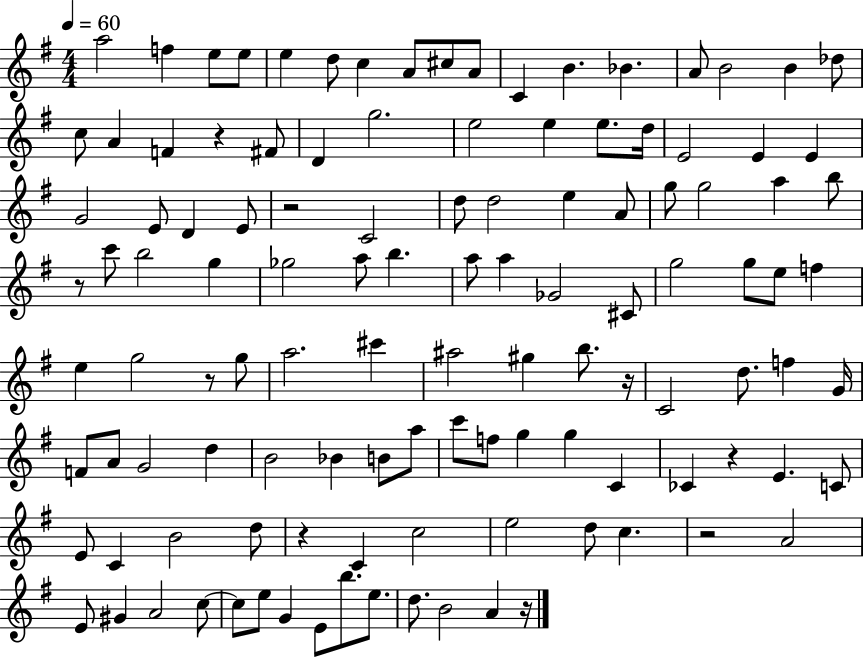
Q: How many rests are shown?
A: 9